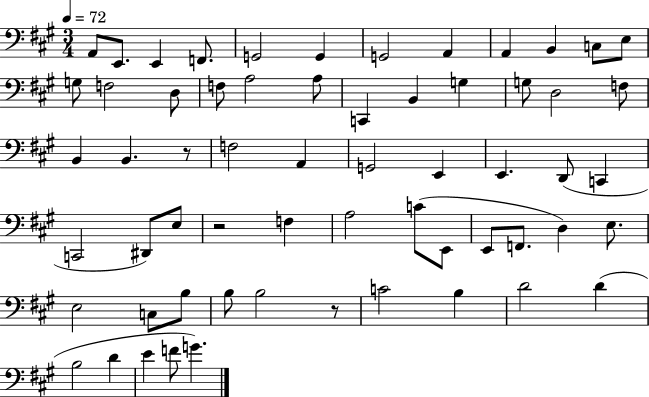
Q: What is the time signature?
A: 3/4